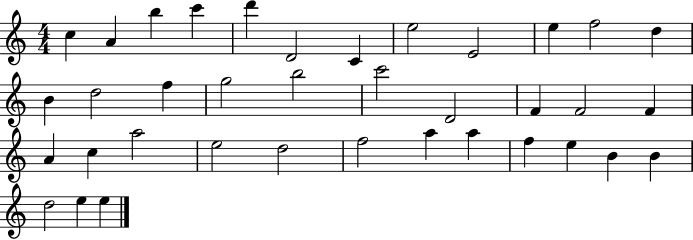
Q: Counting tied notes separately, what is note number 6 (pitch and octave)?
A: D4